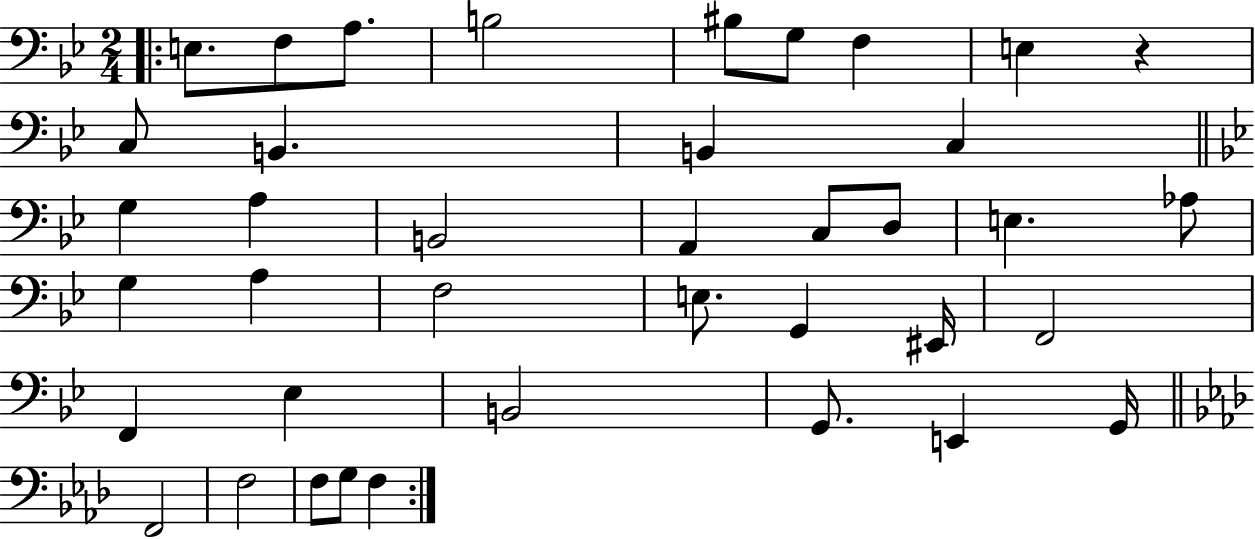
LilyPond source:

{
  \clef bass
  \numericTimeSignature
  \time 2/4
  \key bes \major
  \repeat volta 2 { \bar ".|:" e8. f8 a8. | b2 | bis8 g8 f4 | e4 r4 | \break c8 b,4. | b,4 c4 | \bar "||" \break \key bes \major g4 a4 | b,2 | a,4 c8 d8 | e4. aes8 | \break g4 a4 | f2 | e8. g,4 eis,16 | f,2 | \break f,4 ees4 | b,2 | g,8. e,4 g,16 | \bar "||" \break \key aes \major f,2 | f2 | f8 g8 f4 | }
}